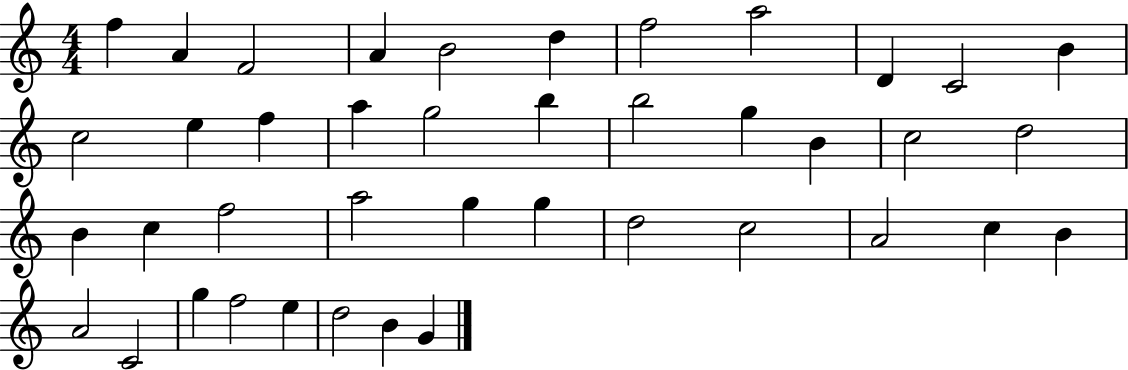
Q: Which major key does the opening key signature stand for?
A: C major